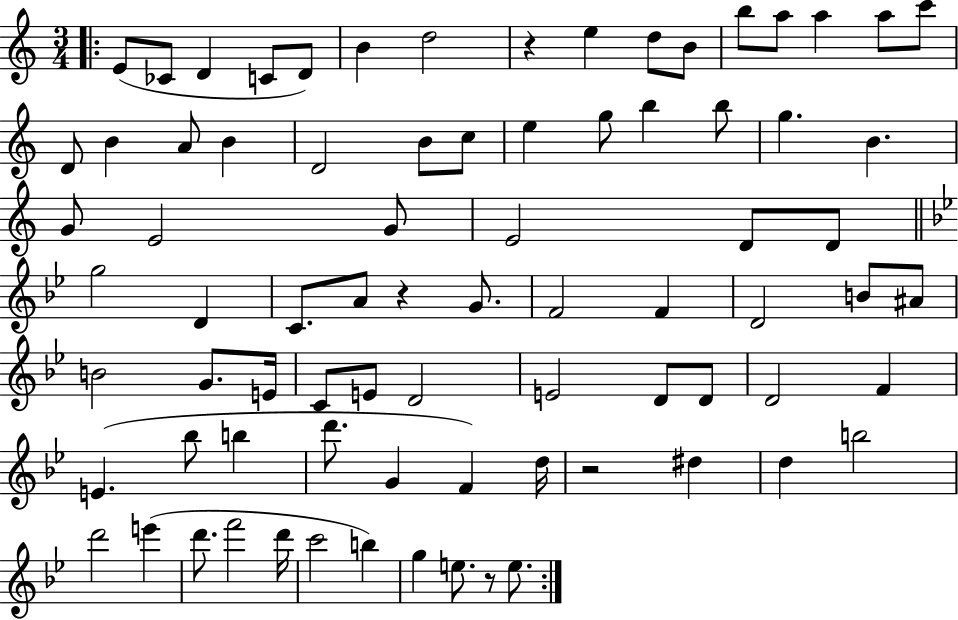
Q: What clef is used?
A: treble